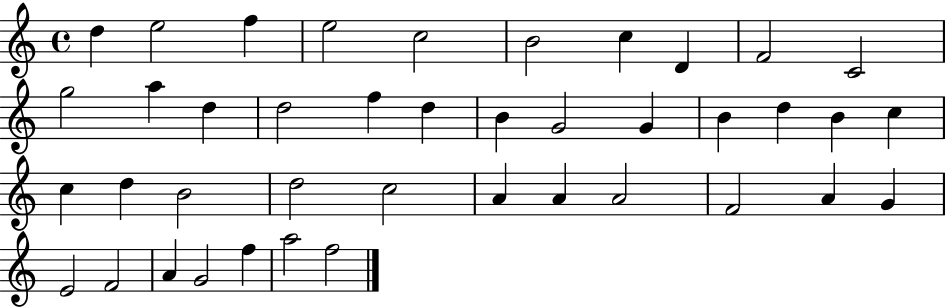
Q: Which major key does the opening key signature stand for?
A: C major